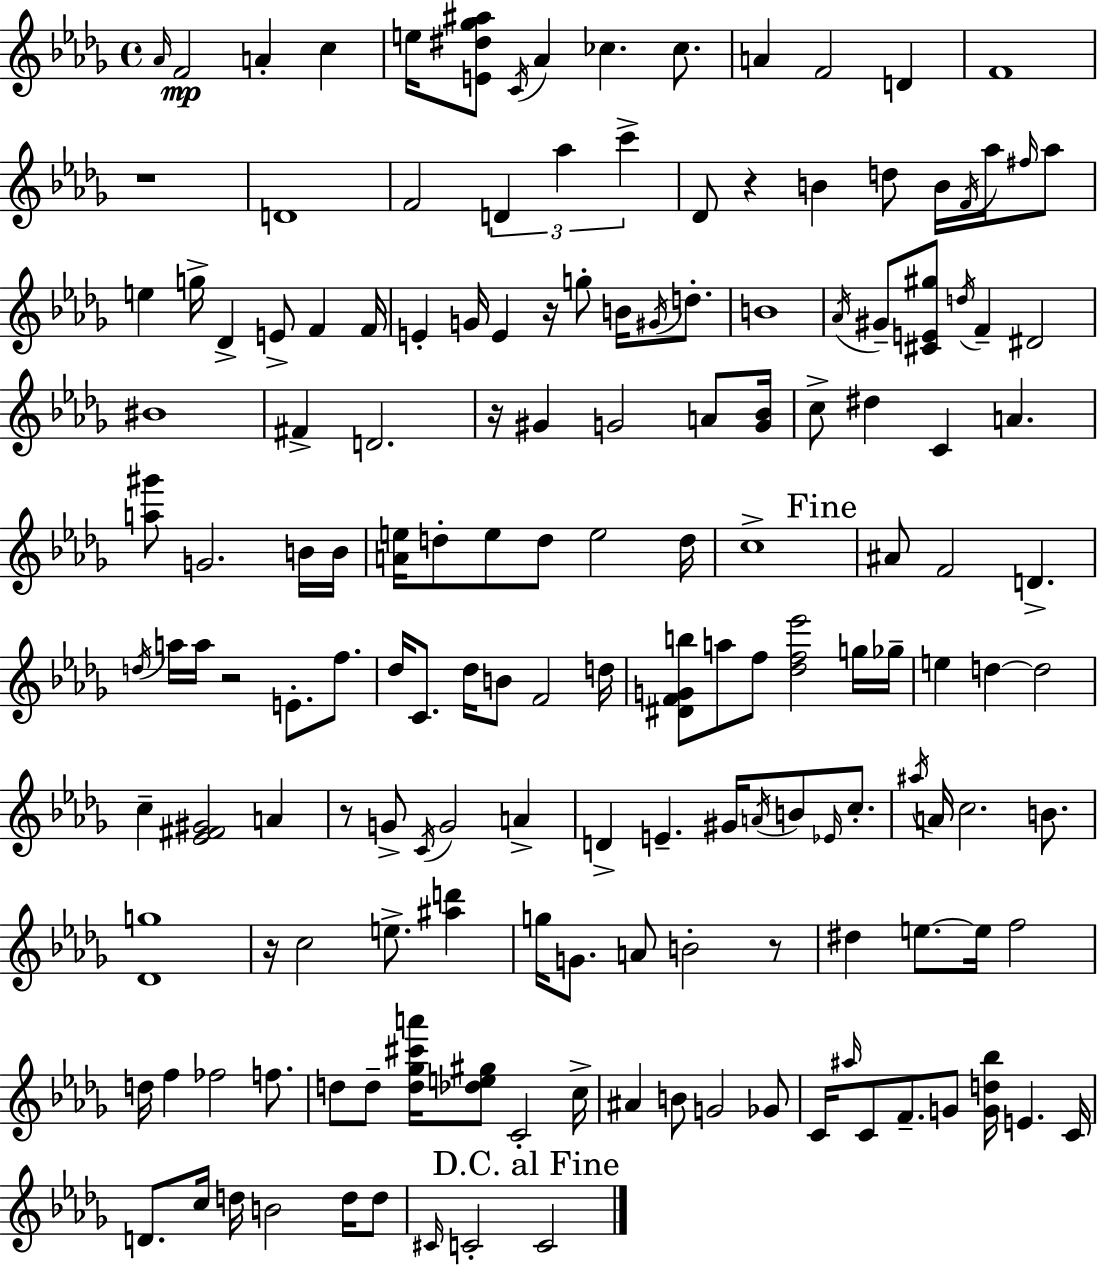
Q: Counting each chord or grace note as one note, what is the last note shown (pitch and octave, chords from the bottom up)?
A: C4